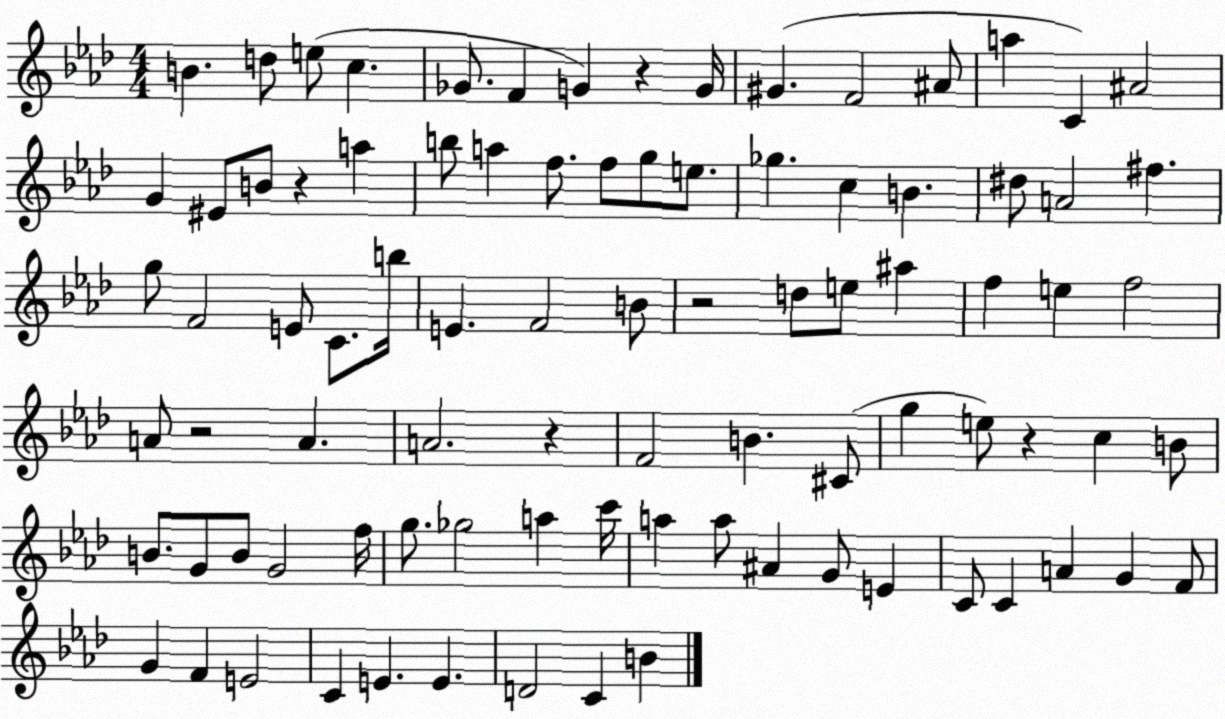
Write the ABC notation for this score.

X:1
T:
M:4/4
L:1/8
K:Ab
=B3 =d (=e c3 | _G3/2 F2 =G2) z2 =G/2 | (^G3 F4 ^A | =a2 C2) ^A4 |
G2 ^E =B z2 =a2 | =b =a2 f3/2 f g =e3/2 | _g3 c2 =B3 | ^d =A4 ^f3 |
g F4 =E C3/2 =b/2 | =E3 F4 =B | z4 =d =e ^a2 | f2 =e2 f4 |
=A z4 =A3 | =A6 z2 | F4 =B3 (^C | g2 =e) z2 c2 =B |
=B3/2 G =B G4 f/2 | g3/2 _g4 =a2 c'/2 | =a2 =a ^A2 G =E2 | C C2 =A2 G2 F |
G2 F2 =E4 | C2 =E3 =E3 | =D4 C2 =B2 |]